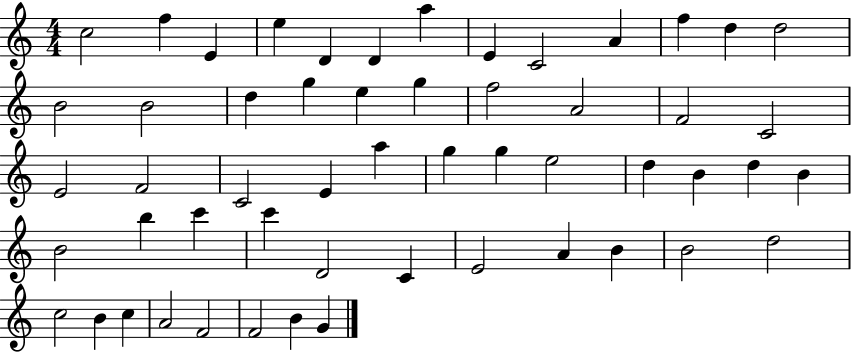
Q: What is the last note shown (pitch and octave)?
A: G4